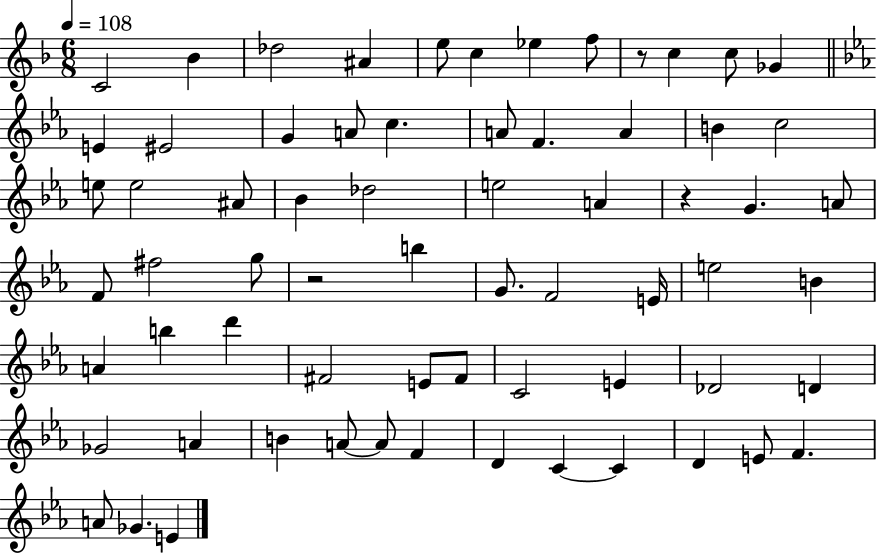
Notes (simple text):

C4/h Bb4/q Db5/h A#4/q E5/e C5/q Eb5/q F5/e R/e C5/q C5/e Gb4/q E4/q E#4/h G4/q A4/e C5/q. A4/e F4/q. A4/q B4/q C5/h E5/e E5/h A#4/e Bb4/q Db5/h E5/h A4/q R/q G4/q. A4/e F4/e F#5/h G5/e R/h B5/q G4/e. F4/h E4/s E5/h B4/q A4/q B5/q D6/q F#4/h E4/e F#4/e C4/h E4/q Db4/h D4/q Gb4/h A4/q B4/q A4/e A4/e F4/q D4/q C4/q C4/q D4/q E4/e F4/q. A4/e Gb4/q. E4/q